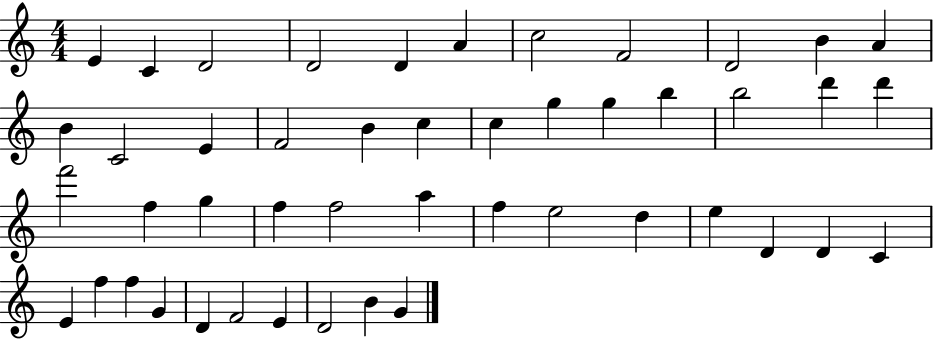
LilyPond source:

{
  \clef treble
  \numericTimeSignature
  \time 4/4
  \key c \major
  e'4 c'4 d'2 | d'2 d'4 a'4 | c''2 f'2 | d'2 b'4 a'4 | \break b'4 c'2 e'4 | f'2 b'4 c''4 | c''4 g''4 g''4 b''4 | b''2 d'''4 d'''4 | \break f'''2 f''4 g''4 | f''4 f''2 a''4 | f''4 e''2 d''4 | e''4 d'4 d'4 c'4 | \break e'4 f''4 f''4 g'4 | d'4 f'2 e'4 | d'2 b'4 g'4 | \bar "|."
}